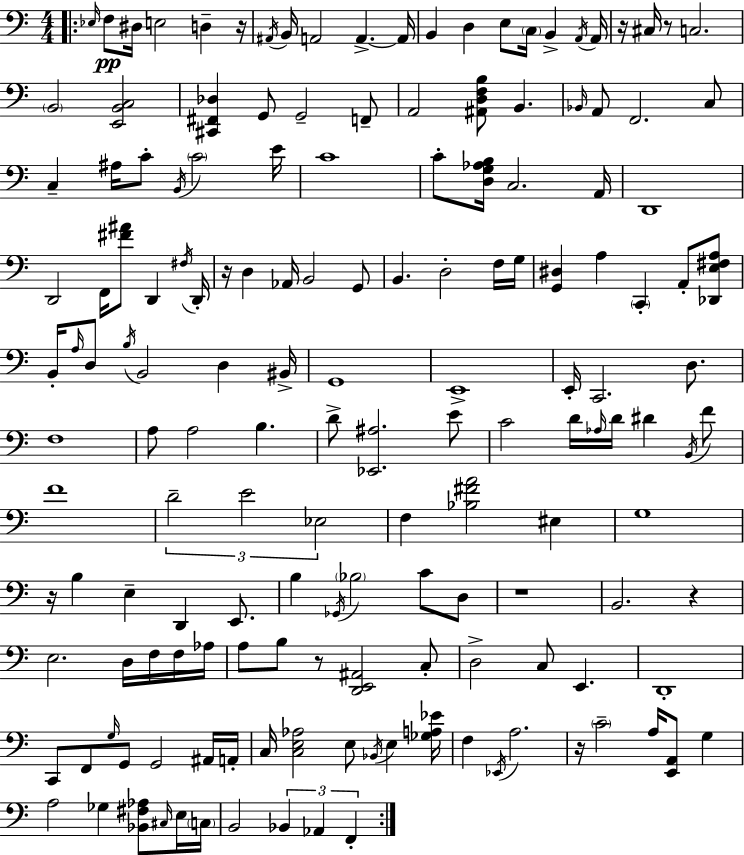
{Eb3/s} F3/e D#3/s E3/h D3/q R/s {A#2/s} B2/s A2/h A2/q. A2/s B2/q D3/q E3/e C3/s B2/q {A2/s} A2/s R/s C#3/s R/e C3/h. B2/h [E2,B2,C3]/h [C#2,F#2,Db3]/q G2/e G2/h F2/e A2/h [A#2,D3,F3,B3]/e B2/q. {Bb2/s} A2/e F2/h. C3/e C3/q A#3/s C4/e {B2/s} C4/h E4/s C4/w C4/e [D3,G3,Ab3,B3]/s C3/h. A2/s D2/w D2/h F2/s [F#4,A#4]/e D2/q {F#3/s} D2/s R/s D3/q Ab2/s B2/h G2/e B2/q. D3/h F3/s G3/s [G2,D#3]/q A3/q C2/q A2/e [Db2,E3,F#3,A3]/e B2/s {A3/s} D3/e {B3/s} B2/h D3/q B#2/s G2/w E2/w E2/s C2/h. D3/e. F3/w A3/e A3/h B3/q. D4/e [Eb2,A#3]/h. E4/e C4/h D4/s {Ab3/s} D4/s D#4/q {B2/s} F4/e F4/w 3(D4/h E4/h Eb3/h) F3/q [Bb3,F#4,A4]/h E#3/q G3/w R/s B3/q E3/q D2/q E2/e. B3/q {Gb2/s} Bb3/h C4/e D3/e R/w B2/h. R/q E3/h. D3/s F3/s F3/s Ab3/s A3/e B3/e R/e [D2,E2,A#2]/h C3/e D3/h C3/e E2/q. D2/w C2/e F2/e {G3/s} G2/e G2/h A#2/s A2/s C3/s [C3,E3,Ab3]/h E3/e {Bb2/s} E3/q [Gb3,A3,Eb4]/s F3/q {Eb2/s} A3/h. R/s C4/h A3/s [E2,A2]/e G3/q A3/h Gb3/q [Bb2,F#3,Ab3]/e {C#3/s} E3/s C3/s B2/h 3(Bb2/q Ab2/q F2/q)